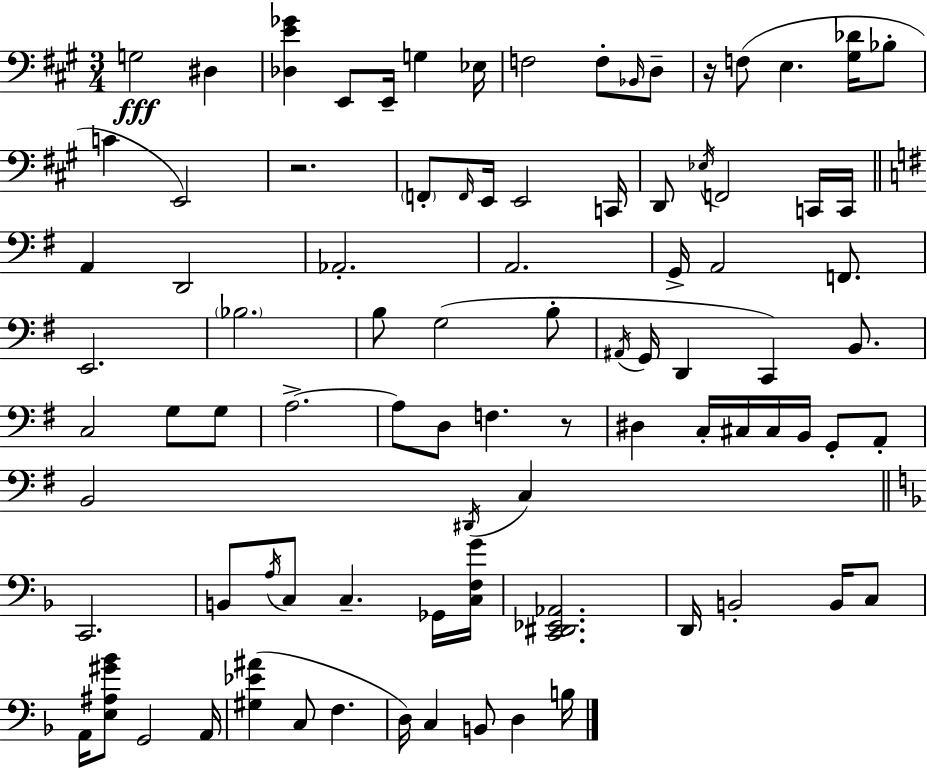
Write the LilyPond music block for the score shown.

{
  \clef bass
  \numericTimeSignature
  \time 3/4
  \key a \major
  g2\fff dis4 | <des e' ges'>4 e,8 e,16-- g4 ees16 | f2 f8-. \grace { bes,16 } d8-- | r16 f8( e4. <gis des'>16 bes8-. | \break c'4 e,2) | r2. | \parenthesize f,8-. \grace { f,16 } e,16 e,2 c,16 | d,8 \acciaccatura { ees16 } f,2 c,16 c,16 | \break \bar "||" \break \key g \major a,4 d,2 | aes,2.-. | a,2. | g,16-> a,2 f,8. | \break e,2. | \parenthesize bes2. | b8 g2( b8-. | \acciaccatura { ais,16 } g,16 d,4 c,4) b,8. | \break c2 g8 g8 | a2.->~ | a8 d8 f4. r8 | dis4 c16-. cis16 cis16 b,16 g,8-. a,8-. | \break b,2 \acciaccatura { dis,16 } c4 | \bar "||" \break \key d \minor c,2. | b,8 \acciaccatura { a16 } c8 c4.-- ges,16 <c f g'>16 | <c, dis, ees, aes,>2. | d,16 b,2-. b,16 c8 | \break a,16 <e ais gis' bes'>8 g,2 a,16 | <gis ees' ais'>4( c8 f4. | d16) c4 b,8 d4 b16 | \bar "|."
}